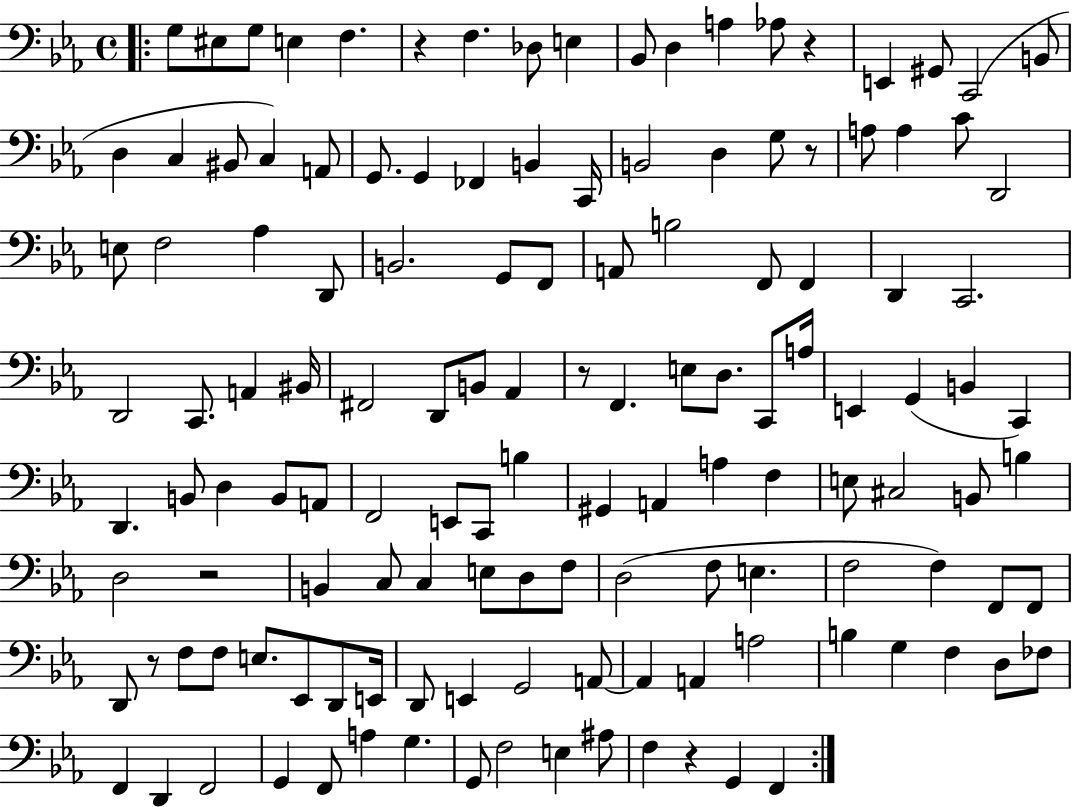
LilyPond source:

{
  \clef bass
  \time 4/4
  \defaultTimeSignature
  \key ees \major
  \repeat volta 2 { \bar ".|:" g8 eis8 g8 e4 f4. | r4 f4. des8 e4 | bes,8 d4 a4 aes8 r4 | e,4 gis,8 c,2( b,8 | \break d4 c4 bis,8 c4) a,8 | g,8. g,4 fes,4 b,4 c,16 | b,2 d4 g8 r8 | a8 a4 c'8 d,2 | \break e8 f2 aes4 d,8 | b,2. g,8 f,8 | a,8 b2 f,8 f,4 | d,4 c,2. | \break d,2 c,8. a,4 bis,16 | fis,2 d,8 b,8 aes,4 | r8 f,4. e8 d8. c,8 a16 | e,4 g,4( b,4 c,4) | \break d,4. b,8 d4 b,8 a,8 | f,2 e,8 c,8 b4 | gis,4 a,4 a4 f4 | e8 cis2 b,8 b4 | \break d2 r2 | b,4 c8 c4 e8 d8 f8 | d2( f8 e4. | f2 f4) f,8 f,8 | \break d,8 r8 f8 f8 e8. ees,8 d,8 e,16 | d,8 e,4 g,2 a,8~ | a,4 a,4 a2 | b4 g4 f4 d8 fes8 | \break f,4 d,4 f,2 | g,4 f,8 a4 g4. | g,8 f2 e4 ais8 | f4 r4 g,4 f,4 | \break }
}